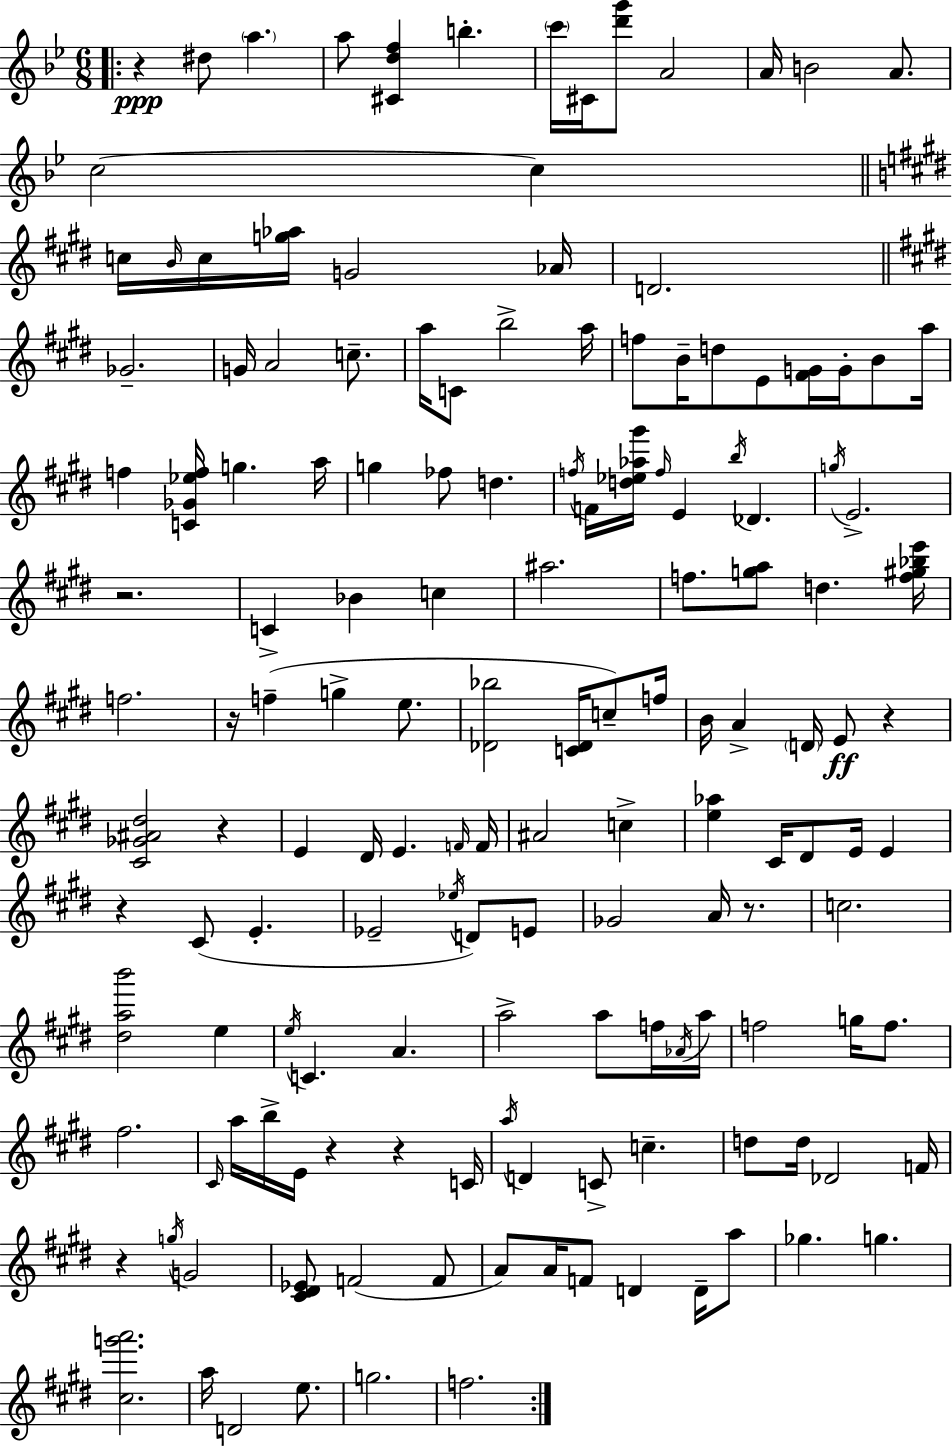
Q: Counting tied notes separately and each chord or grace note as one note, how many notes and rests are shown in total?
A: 151